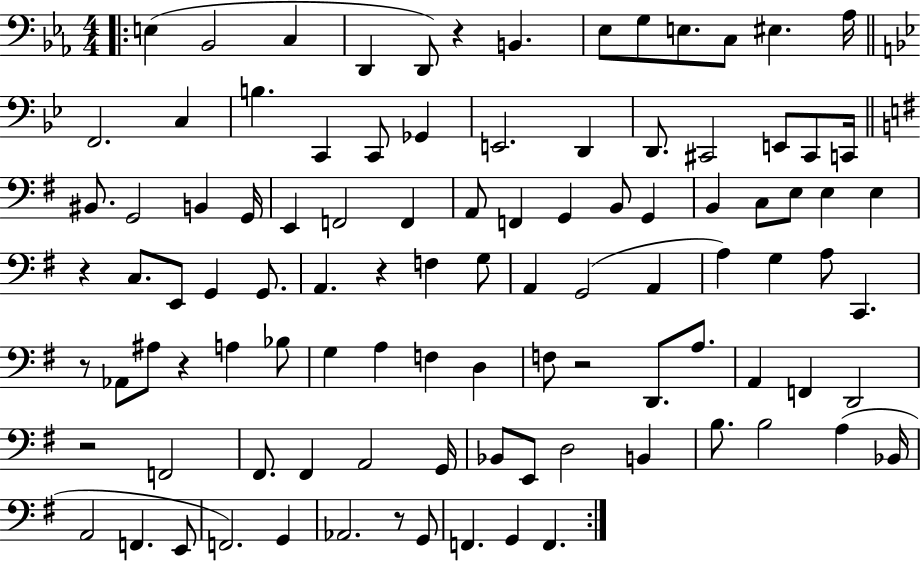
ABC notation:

X:1
T:
M:4/4
L:1/8
K:Eb clef=bass
|: (=E,2 B,,4 C,2 | D,,2 D,,) z2 =B,,3 | E, G, =E,3/2 C, ^E,3 A,/2 ||
K:Bb clef=bass
F,,6 C,2 | =B,3 C,,2 C,, _G,,2 | =E,,6 D,,2 | D,,3/2 ^C,,4 =E,, ^C,, =C,,/2 ||
K:G clef=bass
^B,,3/2 G,,4 =B,,2 G,,/2 | E,,2 =F,,4 =F,,2 | A,, =F,,2 G,,2 B,, G,,2 | B,,2 C, E, E,2 E,2 |
z2 C,3/2 E,, G,,2 G,,3/2 | A,,3 z2 =F,2 G, | A,,2 (G,,4 A,,2 | A,2) G,2 A, C,,3 |
z _A,, ^A, z2 =A,2 _B, | G,2 A,2 =F,2 D,2 | =F, z4 D,,3/2 A,3/2 | A,,2 =F,,2 D,,4 |
z4 =F,,4 | F,,3/2 F,,2 A,,4 G,,/2 | _B,, E,, D,4 =B,,2 | B,3/2 B,4 (A,2 _B,,/2 |
A,,4 =F,,3 E,, | =F,,6) G,,2 | _A,,6 z G,, | =F,,3 G,,2 =F,,3 :|